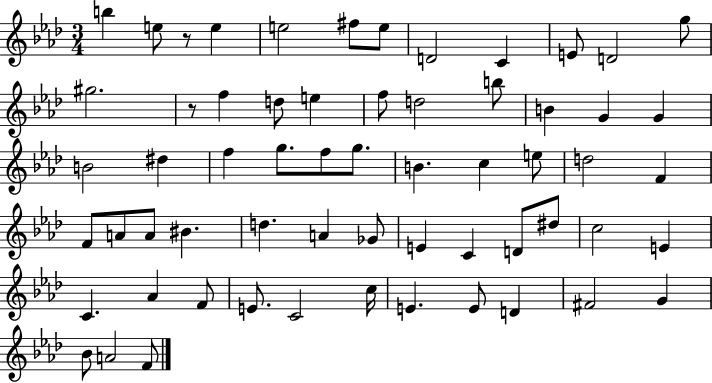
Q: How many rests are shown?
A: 2